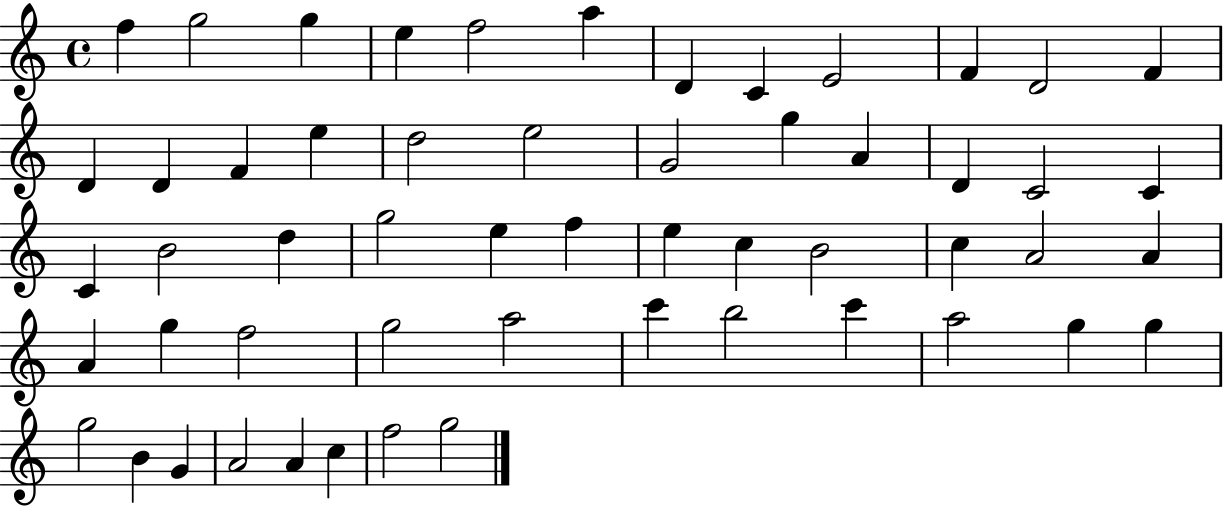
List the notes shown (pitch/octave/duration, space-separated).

F5/q G5/h G5/q E5/q F5/h A5/q D4/q C4/q E4/h F4/q D4/h F4/q D4/q D4/q F4/q E5/q D5/h E5/h G4/h G5/q A4/q D4/q C4/h C4/q C4/q B4/h D5/q G5/h E5/q F5/q E5/q C5/q B4/h C5/q A4/h A4/q A4/q G5/q F5/h G5/h A5/h C6/q B5/h C6/q A5/h G5/q G5/q G5/h B4/q G4/q A4/h A4/q C5/q F5/h G5/h